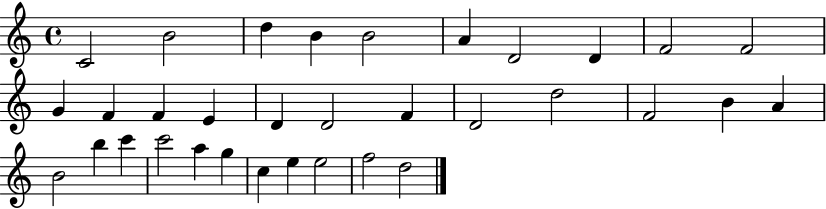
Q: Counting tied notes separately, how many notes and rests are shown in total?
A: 33